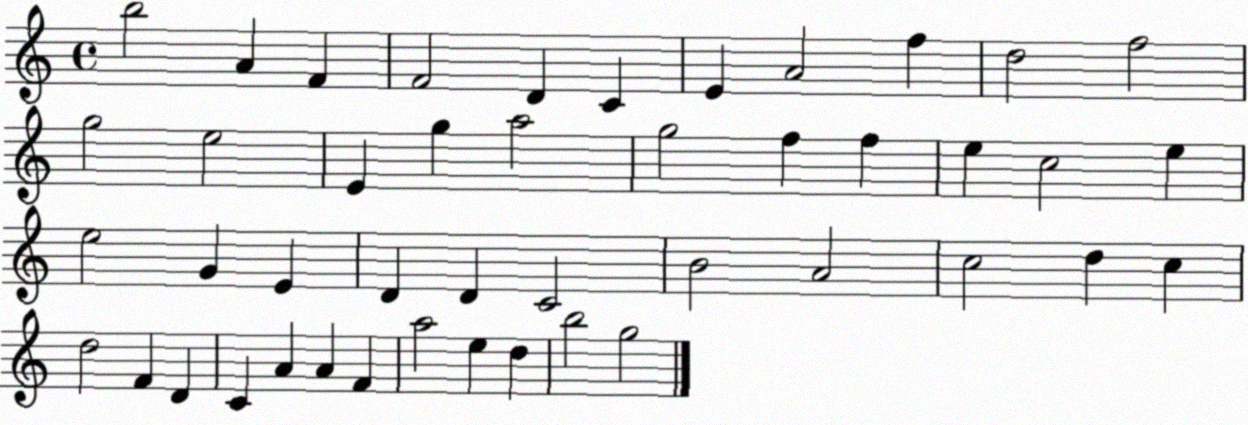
X:1
T:
M:C
L:1/8
K:C
b4 A2 F2 | F4 D2 C2 | E2 A4 f2 | d4 f4 |
g4 e4 | E2 g2 a4 | g4 f2 f2 | e2 c4 e2 |
e4 G2 E2 | D2 D2 C4 | B4 A4 | c4 d2 c2 |
d4 F2 D2 | C2 A2 A2 F2 | a4 e2 d2 | b4 g4 |]